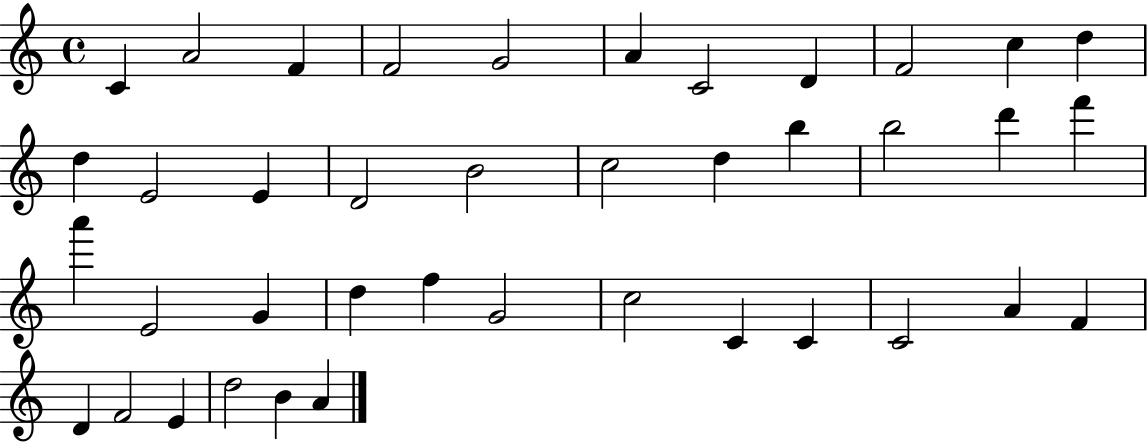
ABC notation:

X:1
T:
M:C
L:1/8
K:C
C2 A4 F2 | F4 G4 | A2 C4 D2 | F4 c2 d2 |
d2 E4 E2 | D4 B4 | c4 d2 b2 | b4 d'2 f'2 |
a'2 E4 G2 | d2 f2 G4 | c4 C2 C2 | C4 A2 F2 |
D2 F4 E2 | d4 B2 A2 |]